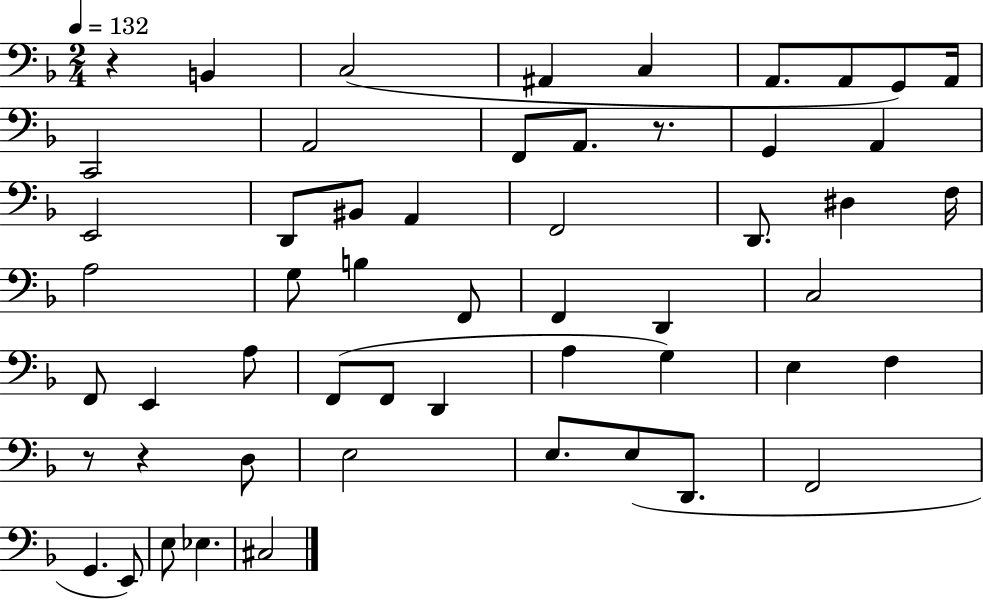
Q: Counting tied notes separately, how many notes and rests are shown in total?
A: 54